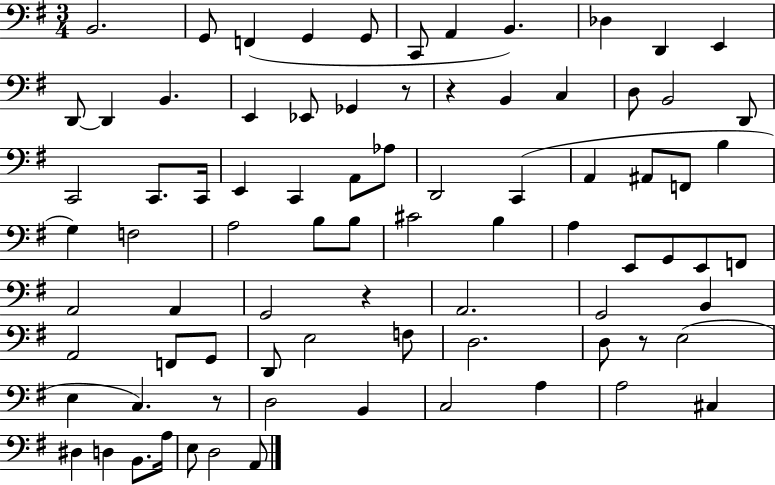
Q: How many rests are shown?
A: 5